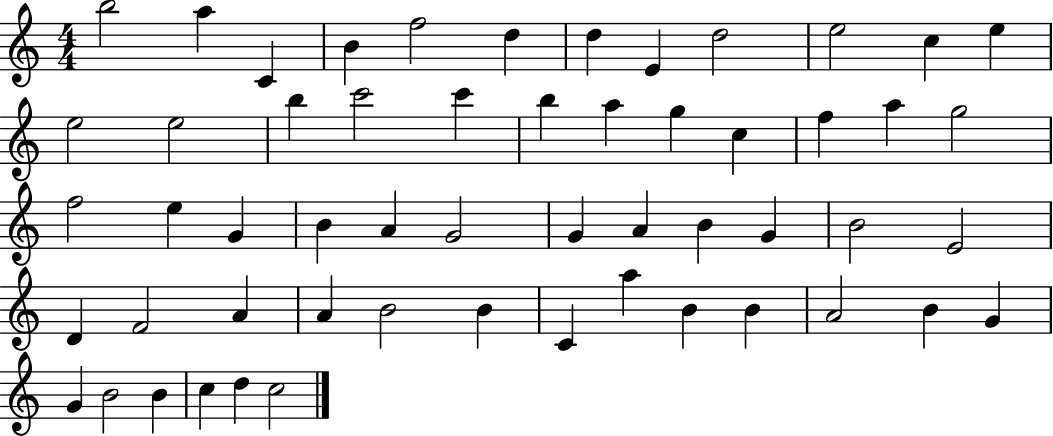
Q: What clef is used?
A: treble